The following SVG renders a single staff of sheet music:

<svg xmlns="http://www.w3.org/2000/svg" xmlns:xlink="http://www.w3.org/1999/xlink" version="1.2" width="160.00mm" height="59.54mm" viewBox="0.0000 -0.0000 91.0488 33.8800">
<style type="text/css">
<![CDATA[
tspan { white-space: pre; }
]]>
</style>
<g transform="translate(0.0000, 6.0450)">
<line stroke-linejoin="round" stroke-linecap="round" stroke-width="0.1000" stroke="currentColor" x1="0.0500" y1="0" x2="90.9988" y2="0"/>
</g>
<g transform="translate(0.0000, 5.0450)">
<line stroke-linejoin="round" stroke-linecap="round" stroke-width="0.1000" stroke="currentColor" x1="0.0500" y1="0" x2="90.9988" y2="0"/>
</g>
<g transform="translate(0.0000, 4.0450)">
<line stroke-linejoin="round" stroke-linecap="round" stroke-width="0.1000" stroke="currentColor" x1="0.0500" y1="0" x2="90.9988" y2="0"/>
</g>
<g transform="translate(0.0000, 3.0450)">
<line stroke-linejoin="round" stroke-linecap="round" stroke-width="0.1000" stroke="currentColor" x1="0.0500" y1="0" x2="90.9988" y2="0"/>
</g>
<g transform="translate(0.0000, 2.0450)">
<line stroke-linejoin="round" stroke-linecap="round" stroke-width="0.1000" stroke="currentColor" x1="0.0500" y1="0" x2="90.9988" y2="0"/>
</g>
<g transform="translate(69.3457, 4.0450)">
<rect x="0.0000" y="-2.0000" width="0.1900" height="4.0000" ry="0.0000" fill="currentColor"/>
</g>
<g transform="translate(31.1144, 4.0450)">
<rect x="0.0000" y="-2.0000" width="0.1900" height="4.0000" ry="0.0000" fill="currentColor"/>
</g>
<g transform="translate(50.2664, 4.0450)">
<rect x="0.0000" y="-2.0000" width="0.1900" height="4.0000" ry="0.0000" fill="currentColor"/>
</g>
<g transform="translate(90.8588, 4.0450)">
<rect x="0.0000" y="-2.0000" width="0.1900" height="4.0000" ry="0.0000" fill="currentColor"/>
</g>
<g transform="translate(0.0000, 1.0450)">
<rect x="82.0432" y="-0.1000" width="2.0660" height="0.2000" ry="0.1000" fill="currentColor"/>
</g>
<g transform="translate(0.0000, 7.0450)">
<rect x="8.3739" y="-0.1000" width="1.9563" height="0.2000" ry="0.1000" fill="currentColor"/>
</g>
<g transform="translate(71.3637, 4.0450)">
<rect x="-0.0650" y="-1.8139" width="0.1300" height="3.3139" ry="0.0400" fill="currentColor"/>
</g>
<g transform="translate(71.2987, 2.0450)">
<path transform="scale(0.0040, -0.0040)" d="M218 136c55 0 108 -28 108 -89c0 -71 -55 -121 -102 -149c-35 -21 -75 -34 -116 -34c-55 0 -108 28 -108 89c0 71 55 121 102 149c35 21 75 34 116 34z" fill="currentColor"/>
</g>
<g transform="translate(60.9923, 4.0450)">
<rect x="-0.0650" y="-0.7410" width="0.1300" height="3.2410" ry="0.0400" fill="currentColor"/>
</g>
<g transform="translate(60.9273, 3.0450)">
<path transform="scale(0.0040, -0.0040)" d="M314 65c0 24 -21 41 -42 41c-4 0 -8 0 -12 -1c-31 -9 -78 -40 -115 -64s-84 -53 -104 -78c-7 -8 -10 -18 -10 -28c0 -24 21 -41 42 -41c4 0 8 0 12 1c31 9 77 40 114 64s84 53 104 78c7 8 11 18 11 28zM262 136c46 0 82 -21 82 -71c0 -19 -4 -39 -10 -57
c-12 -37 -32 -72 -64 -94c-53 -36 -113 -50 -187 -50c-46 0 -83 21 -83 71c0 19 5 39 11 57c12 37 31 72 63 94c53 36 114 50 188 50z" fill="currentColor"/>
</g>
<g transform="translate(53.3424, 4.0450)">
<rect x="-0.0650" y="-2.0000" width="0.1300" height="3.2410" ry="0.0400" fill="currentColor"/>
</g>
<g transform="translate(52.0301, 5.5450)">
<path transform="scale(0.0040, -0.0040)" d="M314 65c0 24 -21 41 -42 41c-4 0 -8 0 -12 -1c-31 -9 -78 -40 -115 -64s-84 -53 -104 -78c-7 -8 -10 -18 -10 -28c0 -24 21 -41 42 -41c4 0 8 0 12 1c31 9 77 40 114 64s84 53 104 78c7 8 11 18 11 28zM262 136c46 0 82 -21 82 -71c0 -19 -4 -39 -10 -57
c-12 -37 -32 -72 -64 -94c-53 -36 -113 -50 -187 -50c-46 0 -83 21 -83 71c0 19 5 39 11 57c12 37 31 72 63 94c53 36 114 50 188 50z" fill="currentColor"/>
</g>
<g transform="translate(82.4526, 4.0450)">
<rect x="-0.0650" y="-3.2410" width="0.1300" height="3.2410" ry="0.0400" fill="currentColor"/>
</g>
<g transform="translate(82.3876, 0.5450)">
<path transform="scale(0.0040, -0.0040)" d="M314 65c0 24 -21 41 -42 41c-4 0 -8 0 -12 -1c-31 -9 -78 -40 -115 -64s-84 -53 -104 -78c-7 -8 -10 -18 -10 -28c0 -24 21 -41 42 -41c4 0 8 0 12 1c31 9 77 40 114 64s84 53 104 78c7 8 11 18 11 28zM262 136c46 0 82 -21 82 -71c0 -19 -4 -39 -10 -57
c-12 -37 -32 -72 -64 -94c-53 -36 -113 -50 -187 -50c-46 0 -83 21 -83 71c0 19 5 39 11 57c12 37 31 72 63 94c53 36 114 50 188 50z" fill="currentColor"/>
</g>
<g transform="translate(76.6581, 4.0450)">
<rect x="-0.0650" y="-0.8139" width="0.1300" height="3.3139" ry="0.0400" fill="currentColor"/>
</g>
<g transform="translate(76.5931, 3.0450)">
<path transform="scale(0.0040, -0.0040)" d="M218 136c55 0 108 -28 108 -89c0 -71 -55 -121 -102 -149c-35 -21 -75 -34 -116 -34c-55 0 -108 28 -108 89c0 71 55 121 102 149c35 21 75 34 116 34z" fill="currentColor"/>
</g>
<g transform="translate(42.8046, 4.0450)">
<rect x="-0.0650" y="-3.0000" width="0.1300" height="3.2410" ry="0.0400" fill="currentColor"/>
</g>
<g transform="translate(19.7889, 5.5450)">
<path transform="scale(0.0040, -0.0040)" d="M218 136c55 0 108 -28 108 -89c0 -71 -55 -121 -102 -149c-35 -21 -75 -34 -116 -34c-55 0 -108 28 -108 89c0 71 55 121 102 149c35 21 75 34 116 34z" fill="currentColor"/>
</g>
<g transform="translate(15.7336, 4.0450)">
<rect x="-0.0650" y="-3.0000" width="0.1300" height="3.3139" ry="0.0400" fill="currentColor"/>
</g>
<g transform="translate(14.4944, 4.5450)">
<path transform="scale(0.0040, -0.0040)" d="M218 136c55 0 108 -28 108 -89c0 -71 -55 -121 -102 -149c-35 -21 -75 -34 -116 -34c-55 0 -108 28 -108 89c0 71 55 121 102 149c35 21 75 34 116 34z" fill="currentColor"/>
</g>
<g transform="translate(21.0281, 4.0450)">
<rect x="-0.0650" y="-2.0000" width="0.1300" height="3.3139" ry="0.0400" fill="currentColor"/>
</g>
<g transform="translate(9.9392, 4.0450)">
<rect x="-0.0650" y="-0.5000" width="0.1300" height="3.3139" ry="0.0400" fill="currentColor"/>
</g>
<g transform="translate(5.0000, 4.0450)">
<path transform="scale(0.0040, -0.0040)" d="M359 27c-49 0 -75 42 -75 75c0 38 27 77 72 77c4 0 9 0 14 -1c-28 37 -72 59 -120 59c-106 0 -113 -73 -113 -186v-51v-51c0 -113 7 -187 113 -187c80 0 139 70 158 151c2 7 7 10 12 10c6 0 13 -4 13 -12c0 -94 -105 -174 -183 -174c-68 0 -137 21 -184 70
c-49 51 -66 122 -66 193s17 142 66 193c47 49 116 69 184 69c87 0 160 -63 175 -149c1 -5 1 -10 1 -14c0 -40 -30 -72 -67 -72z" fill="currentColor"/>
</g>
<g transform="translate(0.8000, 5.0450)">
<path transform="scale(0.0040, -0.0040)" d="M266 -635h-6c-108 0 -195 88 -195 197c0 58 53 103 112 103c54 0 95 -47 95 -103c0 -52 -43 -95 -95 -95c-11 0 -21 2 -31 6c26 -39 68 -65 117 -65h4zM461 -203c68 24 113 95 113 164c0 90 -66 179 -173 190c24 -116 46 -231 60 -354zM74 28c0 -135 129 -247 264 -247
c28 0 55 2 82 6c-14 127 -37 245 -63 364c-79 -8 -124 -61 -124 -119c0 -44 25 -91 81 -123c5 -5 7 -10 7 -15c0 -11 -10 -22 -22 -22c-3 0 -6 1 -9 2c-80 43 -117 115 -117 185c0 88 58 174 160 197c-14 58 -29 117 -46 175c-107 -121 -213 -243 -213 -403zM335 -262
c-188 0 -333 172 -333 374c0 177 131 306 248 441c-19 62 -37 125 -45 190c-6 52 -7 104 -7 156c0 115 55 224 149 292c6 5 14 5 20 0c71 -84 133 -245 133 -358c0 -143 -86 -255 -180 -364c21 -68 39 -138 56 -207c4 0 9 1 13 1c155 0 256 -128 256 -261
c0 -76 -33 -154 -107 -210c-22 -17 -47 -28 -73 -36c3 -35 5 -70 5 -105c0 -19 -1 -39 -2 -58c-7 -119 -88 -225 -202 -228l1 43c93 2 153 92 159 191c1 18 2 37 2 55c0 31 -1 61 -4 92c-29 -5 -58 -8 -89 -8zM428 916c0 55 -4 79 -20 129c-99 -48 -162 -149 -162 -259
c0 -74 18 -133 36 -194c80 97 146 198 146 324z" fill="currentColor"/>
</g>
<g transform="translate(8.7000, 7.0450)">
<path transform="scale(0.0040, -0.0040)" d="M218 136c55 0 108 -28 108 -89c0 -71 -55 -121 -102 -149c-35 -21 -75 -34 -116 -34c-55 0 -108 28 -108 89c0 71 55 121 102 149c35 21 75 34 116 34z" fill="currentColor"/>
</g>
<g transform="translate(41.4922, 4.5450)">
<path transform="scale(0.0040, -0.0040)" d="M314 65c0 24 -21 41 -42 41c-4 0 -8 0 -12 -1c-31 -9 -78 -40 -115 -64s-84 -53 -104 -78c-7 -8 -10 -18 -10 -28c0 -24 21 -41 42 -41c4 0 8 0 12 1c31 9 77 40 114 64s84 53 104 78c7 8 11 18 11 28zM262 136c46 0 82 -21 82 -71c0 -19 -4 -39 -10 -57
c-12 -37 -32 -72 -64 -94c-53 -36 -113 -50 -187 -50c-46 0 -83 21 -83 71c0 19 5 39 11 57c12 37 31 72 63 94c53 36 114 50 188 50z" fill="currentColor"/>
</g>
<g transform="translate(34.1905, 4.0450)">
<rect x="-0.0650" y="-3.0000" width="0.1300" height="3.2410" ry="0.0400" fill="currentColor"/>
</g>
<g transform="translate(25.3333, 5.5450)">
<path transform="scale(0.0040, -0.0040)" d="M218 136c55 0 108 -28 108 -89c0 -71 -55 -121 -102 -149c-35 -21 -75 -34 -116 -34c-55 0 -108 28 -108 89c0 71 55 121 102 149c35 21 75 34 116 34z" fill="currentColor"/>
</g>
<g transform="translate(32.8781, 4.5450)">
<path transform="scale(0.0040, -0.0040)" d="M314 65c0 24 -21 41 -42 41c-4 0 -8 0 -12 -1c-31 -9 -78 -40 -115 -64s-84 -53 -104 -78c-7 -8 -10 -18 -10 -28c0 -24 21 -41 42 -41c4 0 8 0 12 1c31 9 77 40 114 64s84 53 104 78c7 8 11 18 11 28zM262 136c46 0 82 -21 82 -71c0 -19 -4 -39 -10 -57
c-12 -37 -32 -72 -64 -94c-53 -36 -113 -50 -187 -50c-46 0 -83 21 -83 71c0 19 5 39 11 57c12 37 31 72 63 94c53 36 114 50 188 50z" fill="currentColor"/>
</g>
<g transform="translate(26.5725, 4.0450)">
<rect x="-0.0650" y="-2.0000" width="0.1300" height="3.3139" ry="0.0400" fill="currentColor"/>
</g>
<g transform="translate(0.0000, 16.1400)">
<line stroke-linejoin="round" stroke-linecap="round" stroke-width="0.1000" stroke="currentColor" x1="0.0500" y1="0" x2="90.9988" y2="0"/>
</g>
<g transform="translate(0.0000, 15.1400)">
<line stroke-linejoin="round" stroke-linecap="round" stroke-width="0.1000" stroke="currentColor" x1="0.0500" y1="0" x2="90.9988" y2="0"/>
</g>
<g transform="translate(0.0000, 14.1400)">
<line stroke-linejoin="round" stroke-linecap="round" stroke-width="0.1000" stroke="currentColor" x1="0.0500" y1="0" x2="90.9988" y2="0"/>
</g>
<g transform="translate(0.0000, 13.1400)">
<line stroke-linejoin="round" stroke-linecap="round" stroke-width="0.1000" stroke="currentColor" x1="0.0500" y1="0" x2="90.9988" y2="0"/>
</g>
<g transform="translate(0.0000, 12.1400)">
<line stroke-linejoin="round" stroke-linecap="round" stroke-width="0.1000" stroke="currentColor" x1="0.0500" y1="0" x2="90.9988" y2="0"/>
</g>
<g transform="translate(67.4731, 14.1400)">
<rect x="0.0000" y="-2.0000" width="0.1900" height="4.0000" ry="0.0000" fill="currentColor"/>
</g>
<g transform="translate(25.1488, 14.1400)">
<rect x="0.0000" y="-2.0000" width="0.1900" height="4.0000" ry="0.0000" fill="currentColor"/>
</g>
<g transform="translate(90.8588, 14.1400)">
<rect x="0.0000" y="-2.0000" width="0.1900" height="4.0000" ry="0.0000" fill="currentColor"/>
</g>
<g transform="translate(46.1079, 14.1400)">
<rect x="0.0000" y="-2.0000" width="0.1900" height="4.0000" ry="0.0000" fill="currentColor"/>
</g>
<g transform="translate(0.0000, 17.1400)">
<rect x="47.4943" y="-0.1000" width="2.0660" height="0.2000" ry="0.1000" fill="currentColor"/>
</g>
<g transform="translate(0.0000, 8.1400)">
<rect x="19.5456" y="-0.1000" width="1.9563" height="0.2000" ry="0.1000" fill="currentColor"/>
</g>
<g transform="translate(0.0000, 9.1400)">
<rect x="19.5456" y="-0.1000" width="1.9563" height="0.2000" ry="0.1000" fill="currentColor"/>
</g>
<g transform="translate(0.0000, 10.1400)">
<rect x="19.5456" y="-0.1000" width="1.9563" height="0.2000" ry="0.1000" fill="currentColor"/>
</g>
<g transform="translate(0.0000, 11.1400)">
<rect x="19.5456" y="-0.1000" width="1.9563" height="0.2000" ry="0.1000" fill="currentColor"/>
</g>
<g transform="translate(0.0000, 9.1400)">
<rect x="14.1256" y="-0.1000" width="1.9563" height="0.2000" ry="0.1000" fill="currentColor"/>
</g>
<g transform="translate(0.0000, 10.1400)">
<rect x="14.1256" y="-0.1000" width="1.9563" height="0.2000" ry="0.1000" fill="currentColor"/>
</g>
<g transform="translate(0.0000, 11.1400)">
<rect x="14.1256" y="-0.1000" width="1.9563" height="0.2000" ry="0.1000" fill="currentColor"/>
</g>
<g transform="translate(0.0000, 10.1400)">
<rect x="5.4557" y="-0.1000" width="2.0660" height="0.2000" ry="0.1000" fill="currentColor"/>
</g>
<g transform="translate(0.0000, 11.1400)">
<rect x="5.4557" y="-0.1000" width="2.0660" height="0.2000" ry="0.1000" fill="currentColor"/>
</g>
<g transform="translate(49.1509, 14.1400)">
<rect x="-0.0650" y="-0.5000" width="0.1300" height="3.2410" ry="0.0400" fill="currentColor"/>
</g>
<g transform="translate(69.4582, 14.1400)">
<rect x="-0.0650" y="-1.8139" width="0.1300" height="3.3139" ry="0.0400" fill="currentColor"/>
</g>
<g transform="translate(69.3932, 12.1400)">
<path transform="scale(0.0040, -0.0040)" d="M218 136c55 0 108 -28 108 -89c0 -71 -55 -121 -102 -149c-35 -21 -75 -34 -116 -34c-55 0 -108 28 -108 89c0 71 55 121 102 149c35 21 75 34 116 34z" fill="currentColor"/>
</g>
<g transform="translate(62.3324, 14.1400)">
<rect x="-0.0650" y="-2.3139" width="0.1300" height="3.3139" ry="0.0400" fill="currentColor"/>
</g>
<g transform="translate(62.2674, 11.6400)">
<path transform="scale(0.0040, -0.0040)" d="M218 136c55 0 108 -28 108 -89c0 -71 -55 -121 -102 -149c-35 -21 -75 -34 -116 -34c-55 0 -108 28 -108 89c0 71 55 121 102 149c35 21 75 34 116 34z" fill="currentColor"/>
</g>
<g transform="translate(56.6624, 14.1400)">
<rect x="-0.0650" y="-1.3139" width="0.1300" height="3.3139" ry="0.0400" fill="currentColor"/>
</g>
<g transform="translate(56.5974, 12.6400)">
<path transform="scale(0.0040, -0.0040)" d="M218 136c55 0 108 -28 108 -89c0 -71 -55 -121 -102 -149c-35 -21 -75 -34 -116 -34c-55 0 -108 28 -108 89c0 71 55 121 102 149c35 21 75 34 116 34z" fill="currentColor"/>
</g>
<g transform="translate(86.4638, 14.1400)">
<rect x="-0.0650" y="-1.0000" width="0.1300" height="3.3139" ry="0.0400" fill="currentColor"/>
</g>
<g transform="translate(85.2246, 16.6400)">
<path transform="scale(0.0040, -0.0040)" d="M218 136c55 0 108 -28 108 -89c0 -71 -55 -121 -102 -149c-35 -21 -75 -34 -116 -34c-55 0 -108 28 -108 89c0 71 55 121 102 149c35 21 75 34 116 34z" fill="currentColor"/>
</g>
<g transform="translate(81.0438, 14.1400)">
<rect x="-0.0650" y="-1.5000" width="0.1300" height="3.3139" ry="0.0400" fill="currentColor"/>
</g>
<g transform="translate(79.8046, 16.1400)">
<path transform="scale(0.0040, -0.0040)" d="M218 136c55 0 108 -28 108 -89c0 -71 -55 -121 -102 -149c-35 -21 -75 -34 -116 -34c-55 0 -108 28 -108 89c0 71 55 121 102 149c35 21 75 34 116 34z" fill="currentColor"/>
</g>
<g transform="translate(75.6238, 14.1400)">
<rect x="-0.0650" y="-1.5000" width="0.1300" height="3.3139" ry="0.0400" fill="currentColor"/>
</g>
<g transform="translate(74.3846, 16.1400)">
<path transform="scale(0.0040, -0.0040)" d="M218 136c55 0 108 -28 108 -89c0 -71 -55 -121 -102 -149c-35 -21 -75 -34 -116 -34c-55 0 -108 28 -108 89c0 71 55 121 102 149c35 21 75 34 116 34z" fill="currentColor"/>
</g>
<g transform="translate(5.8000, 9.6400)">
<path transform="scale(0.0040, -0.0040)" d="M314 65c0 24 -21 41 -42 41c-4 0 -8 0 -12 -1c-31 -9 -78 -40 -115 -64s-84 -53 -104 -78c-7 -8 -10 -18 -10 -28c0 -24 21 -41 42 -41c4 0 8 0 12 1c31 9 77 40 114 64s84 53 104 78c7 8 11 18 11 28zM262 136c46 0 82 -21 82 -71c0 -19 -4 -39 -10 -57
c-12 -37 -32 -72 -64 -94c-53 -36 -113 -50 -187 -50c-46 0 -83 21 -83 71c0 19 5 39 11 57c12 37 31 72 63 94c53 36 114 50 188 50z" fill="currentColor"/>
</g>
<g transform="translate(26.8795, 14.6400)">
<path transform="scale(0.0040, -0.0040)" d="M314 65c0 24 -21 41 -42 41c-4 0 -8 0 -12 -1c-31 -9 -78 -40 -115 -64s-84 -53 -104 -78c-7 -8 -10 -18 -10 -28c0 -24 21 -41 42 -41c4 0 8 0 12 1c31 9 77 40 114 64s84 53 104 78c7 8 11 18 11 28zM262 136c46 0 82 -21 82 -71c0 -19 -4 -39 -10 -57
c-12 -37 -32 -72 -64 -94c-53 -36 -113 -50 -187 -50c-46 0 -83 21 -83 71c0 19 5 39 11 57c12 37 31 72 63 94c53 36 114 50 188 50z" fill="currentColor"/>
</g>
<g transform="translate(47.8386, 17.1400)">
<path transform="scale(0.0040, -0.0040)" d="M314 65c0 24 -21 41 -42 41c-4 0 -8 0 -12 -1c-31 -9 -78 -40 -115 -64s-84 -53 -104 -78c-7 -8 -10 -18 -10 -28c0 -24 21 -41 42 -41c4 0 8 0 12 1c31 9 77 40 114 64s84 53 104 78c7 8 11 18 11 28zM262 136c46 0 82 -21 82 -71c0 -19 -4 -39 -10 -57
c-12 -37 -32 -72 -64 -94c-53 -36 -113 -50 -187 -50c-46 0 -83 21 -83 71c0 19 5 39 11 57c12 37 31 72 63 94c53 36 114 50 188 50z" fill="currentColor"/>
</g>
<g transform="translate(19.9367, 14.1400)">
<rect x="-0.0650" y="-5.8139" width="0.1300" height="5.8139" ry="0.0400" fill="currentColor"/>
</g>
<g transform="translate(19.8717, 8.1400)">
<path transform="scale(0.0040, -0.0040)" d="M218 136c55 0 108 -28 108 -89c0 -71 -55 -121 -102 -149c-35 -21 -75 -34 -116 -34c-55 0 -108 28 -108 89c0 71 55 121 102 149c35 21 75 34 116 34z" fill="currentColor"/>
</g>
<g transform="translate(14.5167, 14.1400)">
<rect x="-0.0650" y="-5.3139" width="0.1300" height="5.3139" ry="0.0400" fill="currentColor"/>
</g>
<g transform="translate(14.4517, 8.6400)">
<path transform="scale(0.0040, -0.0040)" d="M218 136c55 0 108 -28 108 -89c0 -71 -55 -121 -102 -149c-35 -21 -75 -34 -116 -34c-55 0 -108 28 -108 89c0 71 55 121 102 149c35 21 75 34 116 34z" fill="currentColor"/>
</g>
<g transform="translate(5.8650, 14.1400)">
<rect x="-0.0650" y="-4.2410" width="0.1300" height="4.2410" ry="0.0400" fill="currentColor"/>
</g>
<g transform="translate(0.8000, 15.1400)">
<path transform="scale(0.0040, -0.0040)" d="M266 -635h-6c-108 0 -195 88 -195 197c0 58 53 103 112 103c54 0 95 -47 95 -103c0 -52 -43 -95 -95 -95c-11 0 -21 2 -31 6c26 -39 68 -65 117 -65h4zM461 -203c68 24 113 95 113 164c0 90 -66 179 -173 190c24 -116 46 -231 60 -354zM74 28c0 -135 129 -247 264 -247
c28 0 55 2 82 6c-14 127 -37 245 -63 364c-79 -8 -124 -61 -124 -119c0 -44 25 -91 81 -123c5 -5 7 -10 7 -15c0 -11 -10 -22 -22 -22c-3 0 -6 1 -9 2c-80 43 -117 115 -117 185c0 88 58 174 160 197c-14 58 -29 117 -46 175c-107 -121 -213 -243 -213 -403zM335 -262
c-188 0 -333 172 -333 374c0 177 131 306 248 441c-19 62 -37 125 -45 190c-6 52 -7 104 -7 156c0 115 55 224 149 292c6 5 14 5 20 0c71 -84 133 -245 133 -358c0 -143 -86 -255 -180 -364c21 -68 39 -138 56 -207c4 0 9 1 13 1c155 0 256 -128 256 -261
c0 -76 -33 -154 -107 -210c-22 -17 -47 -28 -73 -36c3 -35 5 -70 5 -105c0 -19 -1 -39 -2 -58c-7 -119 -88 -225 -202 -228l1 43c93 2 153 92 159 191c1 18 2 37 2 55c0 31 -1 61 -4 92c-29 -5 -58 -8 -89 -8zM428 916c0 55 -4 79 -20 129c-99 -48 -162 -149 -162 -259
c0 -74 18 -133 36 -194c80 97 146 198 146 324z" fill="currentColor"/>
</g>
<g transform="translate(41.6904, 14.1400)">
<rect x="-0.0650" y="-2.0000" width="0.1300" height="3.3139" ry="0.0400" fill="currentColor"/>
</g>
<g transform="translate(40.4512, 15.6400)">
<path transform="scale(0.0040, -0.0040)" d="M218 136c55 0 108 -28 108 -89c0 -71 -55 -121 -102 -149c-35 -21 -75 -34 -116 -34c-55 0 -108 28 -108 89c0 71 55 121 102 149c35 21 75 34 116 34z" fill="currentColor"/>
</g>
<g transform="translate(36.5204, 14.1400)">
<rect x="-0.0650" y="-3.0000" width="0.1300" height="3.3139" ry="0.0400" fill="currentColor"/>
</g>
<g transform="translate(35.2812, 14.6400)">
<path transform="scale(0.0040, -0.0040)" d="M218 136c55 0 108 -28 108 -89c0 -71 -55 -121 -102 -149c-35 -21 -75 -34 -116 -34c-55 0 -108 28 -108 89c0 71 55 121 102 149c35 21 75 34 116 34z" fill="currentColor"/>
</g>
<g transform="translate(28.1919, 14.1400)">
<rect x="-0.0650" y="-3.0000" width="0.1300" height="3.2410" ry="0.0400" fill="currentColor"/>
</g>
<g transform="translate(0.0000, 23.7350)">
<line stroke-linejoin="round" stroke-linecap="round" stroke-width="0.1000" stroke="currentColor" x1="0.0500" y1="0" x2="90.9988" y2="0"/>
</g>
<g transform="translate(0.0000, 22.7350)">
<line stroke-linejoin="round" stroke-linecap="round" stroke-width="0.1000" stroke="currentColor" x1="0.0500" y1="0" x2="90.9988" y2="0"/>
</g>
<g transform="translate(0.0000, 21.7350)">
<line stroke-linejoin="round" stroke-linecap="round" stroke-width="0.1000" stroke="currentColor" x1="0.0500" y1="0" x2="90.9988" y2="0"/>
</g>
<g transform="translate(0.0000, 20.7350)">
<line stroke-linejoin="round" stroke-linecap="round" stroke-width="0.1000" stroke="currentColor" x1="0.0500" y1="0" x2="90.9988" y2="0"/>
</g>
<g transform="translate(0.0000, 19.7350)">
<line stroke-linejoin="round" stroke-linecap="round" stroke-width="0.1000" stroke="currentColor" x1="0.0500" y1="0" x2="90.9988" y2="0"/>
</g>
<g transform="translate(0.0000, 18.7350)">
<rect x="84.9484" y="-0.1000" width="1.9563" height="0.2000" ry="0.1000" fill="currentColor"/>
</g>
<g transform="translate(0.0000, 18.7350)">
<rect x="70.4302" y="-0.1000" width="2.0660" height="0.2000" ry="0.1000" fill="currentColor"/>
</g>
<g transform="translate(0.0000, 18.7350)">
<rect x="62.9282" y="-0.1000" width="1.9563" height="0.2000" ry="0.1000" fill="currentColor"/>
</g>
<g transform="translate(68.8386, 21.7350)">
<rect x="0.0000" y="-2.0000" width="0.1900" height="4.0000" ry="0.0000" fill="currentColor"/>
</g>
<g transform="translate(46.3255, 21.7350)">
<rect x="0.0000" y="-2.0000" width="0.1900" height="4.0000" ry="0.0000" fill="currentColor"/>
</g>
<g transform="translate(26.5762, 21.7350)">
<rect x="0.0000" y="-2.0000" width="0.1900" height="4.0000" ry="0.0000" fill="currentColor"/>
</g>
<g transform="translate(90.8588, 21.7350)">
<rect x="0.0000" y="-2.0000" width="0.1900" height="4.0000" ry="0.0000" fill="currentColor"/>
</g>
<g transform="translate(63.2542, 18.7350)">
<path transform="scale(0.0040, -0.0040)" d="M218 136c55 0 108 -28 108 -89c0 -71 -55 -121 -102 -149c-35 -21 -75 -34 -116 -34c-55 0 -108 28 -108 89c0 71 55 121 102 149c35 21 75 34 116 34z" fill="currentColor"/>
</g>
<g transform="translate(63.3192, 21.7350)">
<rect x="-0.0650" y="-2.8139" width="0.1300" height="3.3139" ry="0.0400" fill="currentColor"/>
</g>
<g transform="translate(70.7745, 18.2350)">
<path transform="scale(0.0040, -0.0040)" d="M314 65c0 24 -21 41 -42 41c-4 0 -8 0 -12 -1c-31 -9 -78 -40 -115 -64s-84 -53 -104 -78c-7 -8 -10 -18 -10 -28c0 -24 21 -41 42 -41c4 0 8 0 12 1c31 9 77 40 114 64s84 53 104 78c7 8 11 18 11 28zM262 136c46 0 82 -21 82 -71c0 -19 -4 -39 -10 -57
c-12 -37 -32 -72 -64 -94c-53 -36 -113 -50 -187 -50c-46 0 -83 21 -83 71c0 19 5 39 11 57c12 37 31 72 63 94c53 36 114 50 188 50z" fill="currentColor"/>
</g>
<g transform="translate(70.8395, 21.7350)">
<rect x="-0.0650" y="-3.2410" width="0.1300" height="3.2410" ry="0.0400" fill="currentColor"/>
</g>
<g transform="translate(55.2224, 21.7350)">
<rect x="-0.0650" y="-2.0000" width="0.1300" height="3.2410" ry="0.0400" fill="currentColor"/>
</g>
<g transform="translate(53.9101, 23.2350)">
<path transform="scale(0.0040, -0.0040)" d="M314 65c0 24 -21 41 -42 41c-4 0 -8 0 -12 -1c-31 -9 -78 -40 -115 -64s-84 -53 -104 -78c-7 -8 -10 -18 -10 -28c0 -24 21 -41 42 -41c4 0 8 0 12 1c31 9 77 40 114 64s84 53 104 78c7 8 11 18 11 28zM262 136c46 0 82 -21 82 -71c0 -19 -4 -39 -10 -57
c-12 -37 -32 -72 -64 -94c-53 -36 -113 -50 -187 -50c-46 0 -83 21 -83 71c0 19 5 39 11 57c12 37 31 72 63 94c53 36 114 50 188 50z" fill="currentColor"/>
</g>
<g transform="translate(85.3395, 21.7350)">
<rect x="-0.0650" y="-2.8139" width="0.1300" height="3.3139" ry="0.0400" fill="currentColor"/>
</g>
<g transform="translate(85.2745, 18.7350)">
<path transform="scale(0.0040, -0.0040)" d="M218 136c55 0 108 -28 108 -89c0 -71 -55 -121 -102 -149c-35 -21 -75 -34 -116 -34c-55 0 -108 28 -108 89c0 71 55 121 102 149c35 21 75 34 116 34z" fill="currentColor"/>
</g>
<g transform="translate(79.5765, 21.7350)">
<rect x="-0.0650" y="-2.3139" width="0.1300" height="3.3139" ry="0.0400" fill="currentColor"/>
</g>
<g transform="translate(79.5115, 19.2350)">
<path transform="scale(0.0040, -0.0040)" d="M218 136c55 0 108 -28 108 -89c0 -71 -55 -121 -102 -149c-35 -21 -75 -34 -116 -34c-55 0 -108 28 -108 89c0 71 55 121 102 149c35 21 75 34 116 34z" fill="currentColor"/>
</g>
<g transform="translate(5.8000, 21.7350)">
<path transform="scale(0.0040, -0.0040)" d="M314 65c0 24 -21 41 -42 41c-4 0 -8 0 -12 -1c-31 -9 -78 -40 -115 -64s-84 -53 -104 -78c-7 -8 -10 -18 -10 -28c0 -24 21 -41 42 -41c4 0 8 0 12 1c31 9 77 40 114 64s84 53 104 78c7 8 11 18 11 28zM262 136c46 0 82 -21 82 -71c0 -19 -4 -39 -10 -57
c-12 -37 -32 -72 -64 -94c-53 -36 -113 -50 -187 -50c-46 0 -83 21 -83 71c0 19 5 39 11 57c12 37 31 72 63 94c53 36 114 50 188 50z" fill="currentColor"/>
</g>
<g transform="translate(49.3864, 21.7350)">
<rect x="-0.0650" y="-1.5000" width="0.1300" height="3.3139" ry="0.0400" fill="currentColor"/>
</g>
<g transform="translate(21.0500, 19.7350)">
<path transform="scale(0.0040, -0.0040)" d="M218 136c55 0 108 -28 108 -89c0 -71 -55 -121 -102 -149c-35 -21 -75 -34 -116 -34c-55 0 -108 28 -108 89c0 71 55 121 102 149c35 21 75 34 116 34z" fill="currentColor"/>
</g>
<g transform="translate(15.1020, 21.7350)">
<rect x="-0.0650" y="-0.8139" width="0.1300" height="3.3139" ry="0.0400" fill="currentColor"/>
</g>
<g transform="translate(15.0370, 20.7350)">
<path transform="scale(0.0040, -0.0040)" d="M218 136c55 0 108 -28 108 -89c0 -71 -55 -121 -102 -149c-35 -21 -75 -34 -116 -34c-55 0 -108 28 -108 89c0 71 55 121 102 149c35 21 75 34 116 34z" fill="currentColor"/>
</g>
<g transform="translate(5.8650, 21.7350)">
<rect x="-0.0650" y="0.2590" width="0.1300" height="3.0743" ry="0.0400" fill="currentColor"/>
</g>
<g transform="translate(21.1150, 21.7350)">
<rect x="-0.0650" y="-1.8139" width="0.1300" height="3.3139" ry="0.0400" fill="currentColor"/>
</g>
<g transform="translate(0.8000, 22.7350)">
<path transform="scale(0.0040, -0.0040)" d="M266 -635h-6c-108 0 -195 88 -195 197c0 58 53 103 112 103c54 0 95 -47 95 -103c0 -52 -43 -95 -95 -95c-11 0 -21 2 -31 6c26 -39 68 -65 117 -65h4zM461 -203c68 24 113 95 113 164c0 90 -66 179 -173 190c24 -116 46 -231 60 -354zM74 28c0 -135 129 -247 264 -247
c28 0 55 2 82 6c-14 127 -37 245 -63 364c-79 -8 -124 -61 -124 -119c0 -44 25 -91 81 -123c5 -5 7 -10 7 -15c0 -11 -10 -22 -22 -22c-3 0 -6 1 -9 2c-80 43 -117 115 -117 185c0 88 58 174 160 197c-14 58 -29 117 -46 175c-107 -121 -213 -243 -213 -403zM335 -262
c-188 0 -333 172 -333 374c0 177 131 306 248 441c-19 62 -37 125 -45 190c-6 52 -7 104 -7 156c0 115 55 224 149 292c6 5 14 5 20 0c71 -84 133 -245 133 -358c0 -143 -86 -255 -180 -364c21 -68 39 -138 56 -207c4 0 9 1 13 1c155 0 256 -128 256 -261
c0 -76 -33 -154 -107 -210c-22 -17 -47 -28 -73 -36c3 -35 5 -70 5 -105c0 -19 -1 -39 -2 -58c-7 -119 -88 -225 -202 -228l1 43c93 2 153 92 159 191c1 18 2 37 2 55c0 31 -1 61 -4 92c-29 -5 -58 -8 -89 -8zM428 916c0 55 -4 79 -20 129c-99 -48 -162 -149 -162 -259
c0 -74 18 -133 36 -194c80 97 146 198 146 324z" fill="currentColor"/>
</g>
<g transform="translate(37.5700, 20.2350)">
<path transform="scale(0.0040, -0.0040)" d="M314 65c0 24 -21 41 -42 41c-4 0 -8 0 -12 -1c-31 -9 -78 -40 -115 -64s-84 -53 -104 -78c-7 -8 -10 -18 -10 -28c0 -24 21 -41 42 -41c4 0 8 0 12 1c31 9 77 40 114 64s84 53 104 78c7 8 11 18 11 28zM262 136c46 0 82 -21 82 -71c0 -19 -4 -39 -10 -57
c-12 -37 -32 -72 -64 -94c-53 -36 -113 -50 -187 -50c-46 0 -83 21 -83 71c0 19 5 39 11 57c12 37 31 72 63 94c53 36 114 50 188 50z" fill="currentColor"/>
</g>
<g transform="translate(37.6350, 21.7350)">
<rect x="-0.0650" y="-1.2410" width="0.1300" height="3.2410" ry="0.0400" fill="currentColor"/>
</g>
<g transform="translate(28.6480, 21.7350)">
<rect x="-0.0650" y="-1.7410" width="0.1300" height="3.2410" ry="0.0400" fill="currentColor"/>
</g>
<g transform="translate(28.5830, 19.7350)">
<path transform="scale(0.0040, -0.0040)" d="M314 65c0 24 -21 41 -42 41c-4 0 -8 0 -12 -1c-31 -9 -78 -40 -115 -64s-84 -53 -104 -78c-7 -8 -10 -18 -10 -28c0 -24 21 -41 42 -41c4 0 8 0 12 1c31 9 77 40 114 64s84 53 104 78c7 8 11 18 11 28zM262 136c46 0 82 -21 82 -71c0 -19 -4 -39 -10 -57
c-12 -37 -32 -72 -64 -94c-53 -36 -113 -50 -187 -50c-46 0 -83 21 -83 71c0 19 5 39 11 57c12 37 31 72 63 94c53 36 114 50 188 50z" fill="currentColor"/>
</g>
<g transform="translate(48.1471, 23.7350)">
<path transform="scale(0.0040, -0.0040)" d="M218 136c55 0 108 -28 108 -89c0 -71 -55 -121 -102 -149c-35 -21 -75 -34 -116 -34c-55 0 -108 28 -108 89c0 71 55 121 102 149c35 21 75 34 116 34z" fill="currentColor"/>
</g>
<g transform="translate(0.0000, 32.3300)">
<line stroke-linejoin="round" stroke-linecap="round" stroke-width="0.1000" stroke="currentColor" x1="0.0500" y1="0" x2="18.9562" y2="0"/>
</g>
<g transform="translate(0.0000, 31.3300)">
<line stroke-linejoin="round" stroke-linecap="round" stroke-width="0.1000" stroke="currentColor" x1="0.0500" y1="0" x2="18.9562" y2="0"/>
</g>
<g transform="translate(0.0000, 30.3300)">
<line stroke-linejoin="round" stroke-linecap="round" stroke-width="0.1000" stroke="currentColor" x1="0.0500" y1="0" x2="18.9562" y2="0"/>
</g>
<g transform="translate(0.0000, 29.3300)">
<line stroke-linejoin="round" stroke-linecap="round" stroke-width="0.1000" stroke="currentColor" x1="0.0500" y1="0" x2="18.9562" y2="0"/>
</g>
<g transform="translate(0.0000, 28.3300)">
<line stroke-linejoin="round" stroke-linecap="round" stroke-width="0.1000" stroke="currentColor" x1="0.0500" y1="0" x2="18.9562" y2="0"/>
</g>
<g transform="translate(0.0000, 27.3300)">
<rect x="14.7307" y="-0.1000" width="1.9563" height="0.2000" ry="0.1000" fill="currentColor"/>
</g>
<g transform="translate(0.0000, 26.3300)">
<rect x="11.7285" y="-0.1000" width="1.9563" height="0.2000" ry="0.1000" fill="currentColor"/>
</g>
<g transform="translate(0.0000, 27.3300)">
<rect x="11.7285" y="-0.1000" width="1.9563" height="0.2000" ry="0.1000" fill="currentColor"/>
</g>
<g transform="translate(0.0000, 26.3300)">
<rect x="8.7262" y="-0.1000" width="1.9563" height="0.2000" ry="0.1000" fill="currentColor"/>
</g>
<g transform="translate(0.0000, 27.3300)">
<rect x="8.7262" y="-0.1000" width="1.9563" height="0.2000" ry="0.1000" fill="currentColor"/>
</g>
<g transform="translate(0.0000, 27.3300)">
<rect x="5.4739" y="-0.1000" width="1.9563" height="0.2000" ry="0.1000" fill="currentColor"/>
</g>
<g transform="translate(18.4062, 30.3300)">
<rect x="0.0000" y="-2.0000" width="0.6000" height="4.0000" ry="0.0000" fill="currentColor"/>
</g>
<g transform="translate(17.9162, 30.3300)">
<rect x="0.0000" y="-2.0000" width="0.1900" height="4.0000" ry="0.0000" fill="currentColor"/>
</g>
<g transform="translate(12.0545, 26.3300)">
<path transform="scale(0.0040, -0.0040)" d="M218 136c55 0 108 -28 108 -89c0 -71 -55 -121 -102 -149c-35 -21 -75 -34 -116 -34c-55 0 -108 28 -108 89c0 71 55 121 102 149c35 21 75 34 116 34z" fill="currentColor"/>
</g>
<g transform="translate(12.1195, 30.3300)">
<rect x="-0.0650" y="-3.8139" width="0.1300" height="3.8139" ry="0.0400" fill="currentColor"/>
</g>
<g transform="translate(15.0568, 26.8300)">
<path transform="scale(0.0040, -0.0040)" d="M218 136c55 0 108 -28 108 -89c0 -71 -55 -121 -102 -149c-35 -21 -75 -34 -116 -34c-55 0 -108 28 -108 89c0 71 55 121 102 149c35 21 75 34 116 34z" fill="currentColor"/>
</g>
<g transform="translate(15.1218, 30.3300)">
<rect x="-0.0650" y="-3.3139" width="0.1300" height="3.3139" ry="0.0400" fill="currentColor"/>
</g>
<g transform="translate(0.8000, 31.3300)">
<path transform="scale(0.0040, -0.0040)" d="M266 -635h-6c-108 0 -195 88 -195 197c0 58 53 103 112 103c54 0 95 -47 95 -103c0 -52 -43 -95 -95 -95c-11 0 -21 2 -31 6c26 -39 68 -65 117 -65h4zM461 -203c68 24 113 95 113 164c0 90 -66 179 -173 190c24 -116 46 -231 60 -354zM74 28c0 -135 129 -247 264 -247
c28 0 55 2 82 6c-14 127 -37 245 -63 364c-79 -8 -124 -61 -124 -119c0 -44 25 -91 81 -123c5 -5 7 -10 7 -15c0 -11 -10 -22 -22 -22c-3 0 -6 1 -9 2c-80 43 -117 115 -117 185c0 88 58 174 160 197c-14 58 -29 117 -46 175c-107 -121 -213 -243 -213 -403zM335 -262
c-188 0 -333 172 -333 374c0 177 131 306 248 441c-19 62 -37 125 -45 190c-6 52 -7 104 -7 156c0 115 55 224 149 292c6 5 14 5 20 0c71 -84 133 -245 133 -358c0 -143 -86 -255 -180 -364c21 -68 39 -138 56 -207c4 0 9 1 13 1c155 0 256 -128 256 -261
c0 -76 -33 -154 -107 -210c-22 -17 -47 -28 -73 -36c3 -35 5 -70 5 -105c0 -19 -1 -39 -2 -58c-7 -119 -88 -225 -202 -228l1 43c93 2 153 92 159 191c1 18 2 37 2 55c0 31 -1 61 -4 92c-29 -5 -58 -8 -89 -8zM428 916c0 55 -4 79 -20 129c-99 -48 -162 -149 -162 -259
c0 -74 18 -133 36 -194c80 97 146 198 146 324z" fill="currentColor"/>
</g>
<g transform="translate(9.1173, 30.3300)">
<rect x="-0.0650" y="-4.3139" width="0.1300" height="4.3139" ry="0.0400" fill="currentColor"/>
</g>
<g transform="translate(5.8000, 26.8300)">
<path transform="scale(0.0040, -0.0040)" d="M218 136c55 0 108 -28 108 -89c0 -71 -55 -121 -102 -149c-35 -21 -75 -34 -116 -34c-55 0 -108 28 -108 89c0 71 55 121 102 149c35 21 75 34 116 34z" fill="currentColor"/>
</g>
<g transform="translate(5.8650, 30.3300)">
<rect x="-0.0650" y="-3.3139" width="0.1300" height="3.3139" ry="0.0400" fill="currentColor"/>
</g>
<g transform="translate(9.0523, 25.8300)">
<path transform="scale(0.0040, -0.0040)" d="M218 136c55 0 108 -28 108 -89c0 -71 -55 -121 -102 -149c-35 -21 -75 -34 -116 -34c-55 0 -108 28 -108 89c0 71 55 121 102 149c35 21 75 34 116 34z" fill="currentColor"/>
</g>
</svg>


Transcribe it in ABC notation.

X:1
T:
M:C
L:1/8
K:C
C2 A2 F2 F2 | A4 A4 | F4 d4 | f2 d2 b4 |
d'4 f'2 g'2 | A4 A2 F2 | C4 e2 g2 | f2 E2 E2 D2 |
B4 d2 f2 | f4 e4 | E2 F4 a2 | b4 g2 a2 |
b2 d'2 c'2 b2 |]